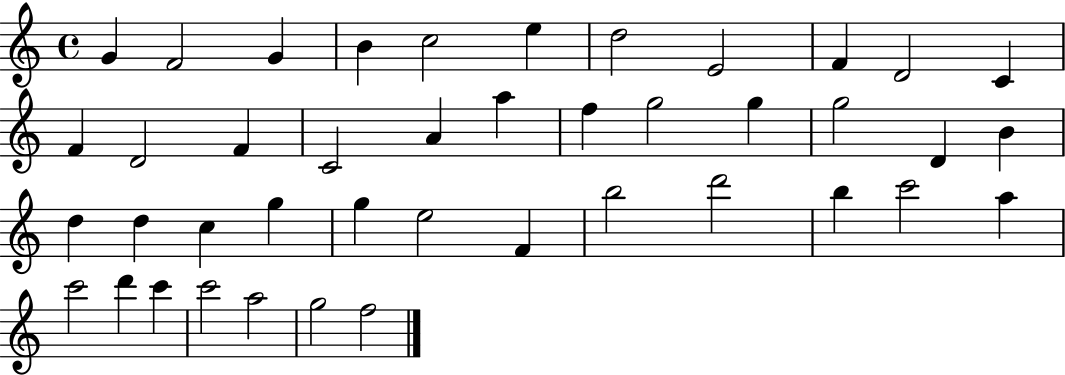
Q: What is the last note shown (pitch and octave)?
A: F5